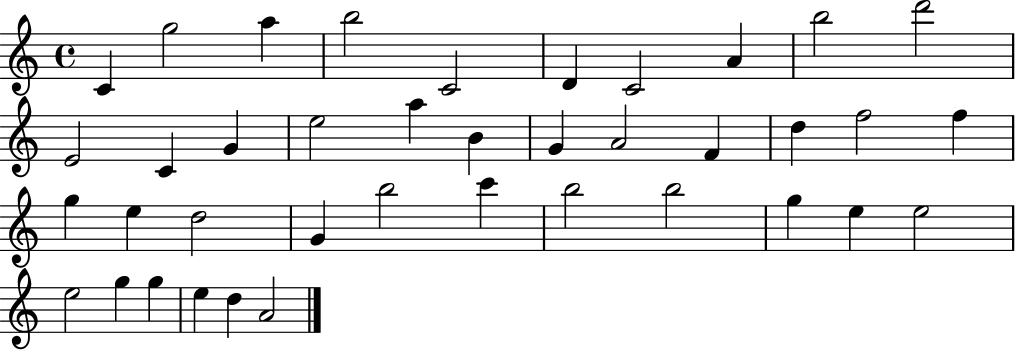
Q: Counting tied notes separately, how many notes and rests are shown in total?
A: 39